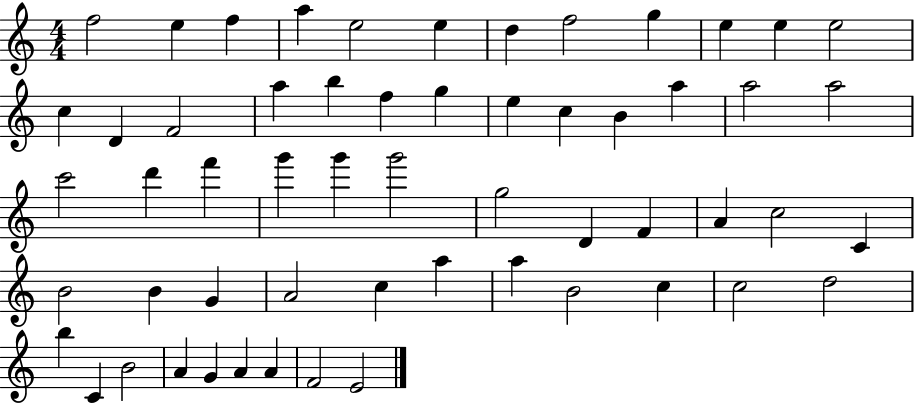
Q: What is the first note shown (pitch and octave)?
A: F5